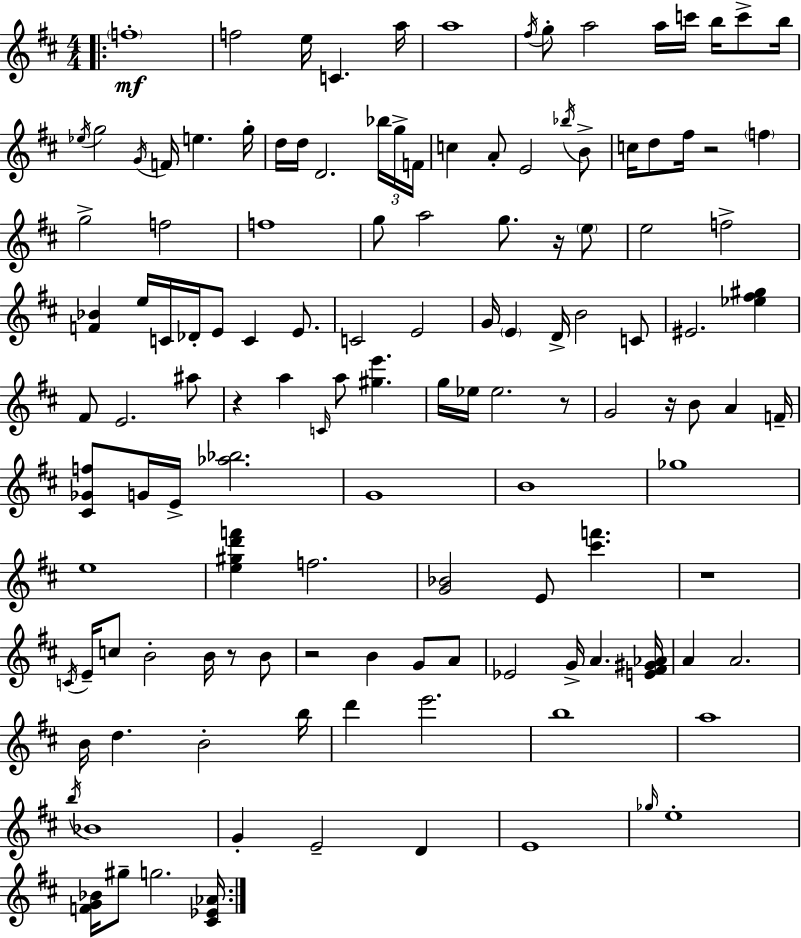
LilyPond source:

{
  \clef treble
  \numericTimeSignature
  \time 4/4
  \key d \major
  \repeat volta 2 { \bar ".|:" \parenthesize f''1-.\mf | f''2 e''16 c'4. a''16 | a''1 | \acciaccatura { fis''16 } g''8-. a''2 a''16 c'''16 b''16 c'''8-> b''16 | \break \acciaccatura { ees''16 } g''2 \acciaccatura { g'16 } f'16 e''4. g''16-. | d''16 d''16 d'2. \tuplet 3/2 { bes''16 g''16-> f'16 } | c''4 a'8-. e'2 \acciaccatura { bes''16 } b'8-> | c''16 d''8 fis''16 r2 \parenthesize f''4 | \break g''2-> f''2 | f''1 | g''8 a''2 g''8. r16 \parenthesize e''8 | e''2 f''2-> | \break <f' bes'>4 e''16 c'16 des'16-. e'8 c'4 e'8. | c'2 e'2 | g'16 \parenthesize e'4 d'16-> b'2 c'8 | eis'2. <ees'' fis'' gis''>4 | \break fis'8 e'2. ais''8 | r4 a''4 \grace { c'16 } a''8 <gis'' e'''>4. | g''16 ees''16 ees''2. r8 | g'2 r16 b'8 a'4 f'16-- | \break <cis' ges' f''>8 g'16 e'16-> <aes'' bes''>2. | g'1 | b'1 | ges''1 | \break e''1 | <e'' gis'' d''' f'''>4 f''2. | <g' bes'>2 e'8 <cis''' f'''>4. | r1 | \break \acciaccatura { c'16 } e'16-- c''8 b'2-. b'16 r8 b'8 | r2 b'4 g'8 a'8 | ees'2 g'16-> a'4. <e' fis' gis' aes'>16 | a'4 a'2. | \break b'16 d''4. b'2-. b''16 | d'''4 e'''2. | b''1 | a''1 | \break \acciaccatura { b''16 } bes'1 | g'4-. e'2-- d'4 | e'1 | \grace { ges''16 } e''1-. | \break <f' g' bes'>16 gis''8-- g''2. <cis' ees' aes'>16 | }
}